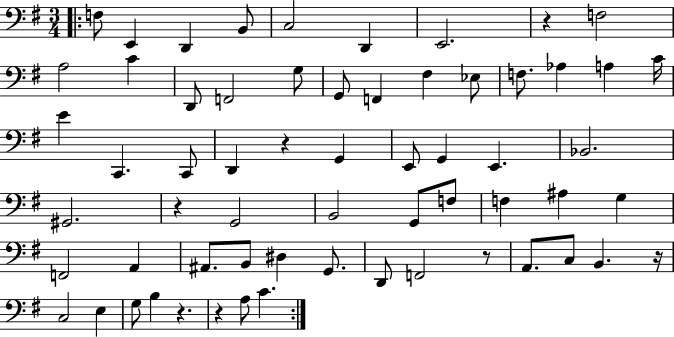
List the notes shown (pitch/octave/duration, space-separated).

F3/e E2/q D2/q B2/e C3/h D2/q E2/h. R/q F3/h A3/h C4/q D2/e F2/h G3/e G2/e F2/q F#3/q Eb3/e F3/e. Ab3/q A3/q C4/s E4/q C2/q. C2/e D2/q R/q G2/q E2/e G2/q E2/q. Bb2/h. G#2/h. R/q G2/h B2/h G2/e F3/e F3/q A#3/q G3/q F2/h A2/q A#2/e. B2/e D#3/q G2/e. D2/e F2/h R/e A2/e. C3/e B2/q. R/s C3/h E3/q G3/e B3/q R/q. R/q A3/e C4/q.